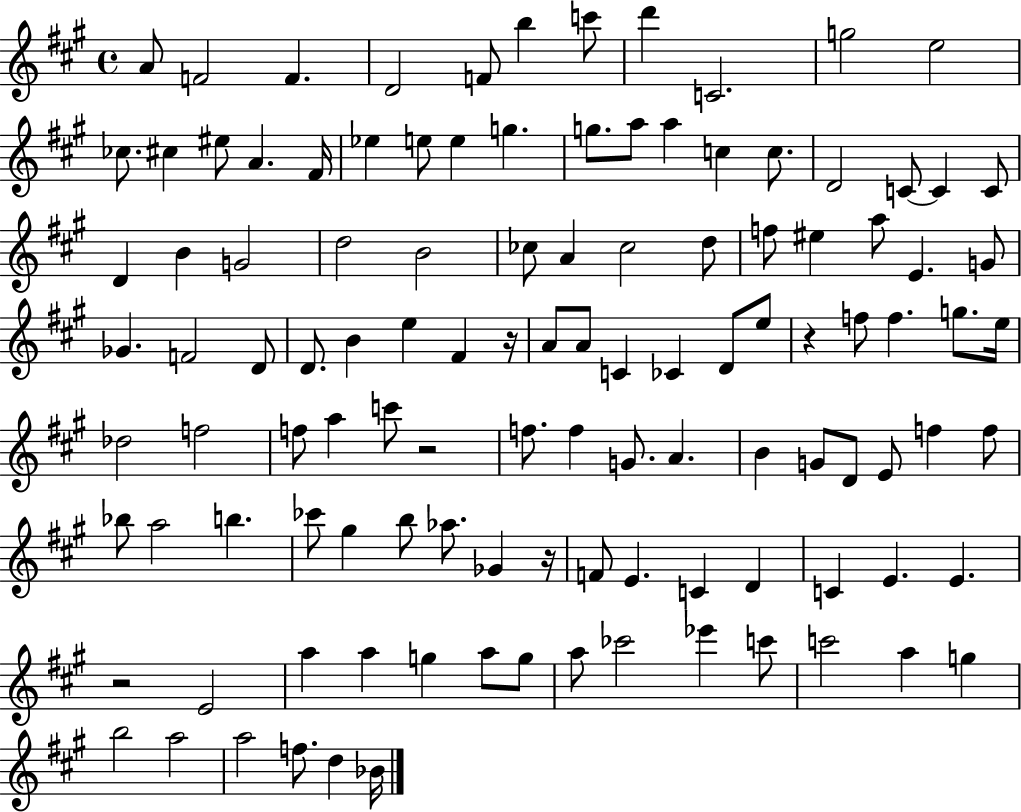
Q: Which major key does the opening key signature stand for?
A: A major